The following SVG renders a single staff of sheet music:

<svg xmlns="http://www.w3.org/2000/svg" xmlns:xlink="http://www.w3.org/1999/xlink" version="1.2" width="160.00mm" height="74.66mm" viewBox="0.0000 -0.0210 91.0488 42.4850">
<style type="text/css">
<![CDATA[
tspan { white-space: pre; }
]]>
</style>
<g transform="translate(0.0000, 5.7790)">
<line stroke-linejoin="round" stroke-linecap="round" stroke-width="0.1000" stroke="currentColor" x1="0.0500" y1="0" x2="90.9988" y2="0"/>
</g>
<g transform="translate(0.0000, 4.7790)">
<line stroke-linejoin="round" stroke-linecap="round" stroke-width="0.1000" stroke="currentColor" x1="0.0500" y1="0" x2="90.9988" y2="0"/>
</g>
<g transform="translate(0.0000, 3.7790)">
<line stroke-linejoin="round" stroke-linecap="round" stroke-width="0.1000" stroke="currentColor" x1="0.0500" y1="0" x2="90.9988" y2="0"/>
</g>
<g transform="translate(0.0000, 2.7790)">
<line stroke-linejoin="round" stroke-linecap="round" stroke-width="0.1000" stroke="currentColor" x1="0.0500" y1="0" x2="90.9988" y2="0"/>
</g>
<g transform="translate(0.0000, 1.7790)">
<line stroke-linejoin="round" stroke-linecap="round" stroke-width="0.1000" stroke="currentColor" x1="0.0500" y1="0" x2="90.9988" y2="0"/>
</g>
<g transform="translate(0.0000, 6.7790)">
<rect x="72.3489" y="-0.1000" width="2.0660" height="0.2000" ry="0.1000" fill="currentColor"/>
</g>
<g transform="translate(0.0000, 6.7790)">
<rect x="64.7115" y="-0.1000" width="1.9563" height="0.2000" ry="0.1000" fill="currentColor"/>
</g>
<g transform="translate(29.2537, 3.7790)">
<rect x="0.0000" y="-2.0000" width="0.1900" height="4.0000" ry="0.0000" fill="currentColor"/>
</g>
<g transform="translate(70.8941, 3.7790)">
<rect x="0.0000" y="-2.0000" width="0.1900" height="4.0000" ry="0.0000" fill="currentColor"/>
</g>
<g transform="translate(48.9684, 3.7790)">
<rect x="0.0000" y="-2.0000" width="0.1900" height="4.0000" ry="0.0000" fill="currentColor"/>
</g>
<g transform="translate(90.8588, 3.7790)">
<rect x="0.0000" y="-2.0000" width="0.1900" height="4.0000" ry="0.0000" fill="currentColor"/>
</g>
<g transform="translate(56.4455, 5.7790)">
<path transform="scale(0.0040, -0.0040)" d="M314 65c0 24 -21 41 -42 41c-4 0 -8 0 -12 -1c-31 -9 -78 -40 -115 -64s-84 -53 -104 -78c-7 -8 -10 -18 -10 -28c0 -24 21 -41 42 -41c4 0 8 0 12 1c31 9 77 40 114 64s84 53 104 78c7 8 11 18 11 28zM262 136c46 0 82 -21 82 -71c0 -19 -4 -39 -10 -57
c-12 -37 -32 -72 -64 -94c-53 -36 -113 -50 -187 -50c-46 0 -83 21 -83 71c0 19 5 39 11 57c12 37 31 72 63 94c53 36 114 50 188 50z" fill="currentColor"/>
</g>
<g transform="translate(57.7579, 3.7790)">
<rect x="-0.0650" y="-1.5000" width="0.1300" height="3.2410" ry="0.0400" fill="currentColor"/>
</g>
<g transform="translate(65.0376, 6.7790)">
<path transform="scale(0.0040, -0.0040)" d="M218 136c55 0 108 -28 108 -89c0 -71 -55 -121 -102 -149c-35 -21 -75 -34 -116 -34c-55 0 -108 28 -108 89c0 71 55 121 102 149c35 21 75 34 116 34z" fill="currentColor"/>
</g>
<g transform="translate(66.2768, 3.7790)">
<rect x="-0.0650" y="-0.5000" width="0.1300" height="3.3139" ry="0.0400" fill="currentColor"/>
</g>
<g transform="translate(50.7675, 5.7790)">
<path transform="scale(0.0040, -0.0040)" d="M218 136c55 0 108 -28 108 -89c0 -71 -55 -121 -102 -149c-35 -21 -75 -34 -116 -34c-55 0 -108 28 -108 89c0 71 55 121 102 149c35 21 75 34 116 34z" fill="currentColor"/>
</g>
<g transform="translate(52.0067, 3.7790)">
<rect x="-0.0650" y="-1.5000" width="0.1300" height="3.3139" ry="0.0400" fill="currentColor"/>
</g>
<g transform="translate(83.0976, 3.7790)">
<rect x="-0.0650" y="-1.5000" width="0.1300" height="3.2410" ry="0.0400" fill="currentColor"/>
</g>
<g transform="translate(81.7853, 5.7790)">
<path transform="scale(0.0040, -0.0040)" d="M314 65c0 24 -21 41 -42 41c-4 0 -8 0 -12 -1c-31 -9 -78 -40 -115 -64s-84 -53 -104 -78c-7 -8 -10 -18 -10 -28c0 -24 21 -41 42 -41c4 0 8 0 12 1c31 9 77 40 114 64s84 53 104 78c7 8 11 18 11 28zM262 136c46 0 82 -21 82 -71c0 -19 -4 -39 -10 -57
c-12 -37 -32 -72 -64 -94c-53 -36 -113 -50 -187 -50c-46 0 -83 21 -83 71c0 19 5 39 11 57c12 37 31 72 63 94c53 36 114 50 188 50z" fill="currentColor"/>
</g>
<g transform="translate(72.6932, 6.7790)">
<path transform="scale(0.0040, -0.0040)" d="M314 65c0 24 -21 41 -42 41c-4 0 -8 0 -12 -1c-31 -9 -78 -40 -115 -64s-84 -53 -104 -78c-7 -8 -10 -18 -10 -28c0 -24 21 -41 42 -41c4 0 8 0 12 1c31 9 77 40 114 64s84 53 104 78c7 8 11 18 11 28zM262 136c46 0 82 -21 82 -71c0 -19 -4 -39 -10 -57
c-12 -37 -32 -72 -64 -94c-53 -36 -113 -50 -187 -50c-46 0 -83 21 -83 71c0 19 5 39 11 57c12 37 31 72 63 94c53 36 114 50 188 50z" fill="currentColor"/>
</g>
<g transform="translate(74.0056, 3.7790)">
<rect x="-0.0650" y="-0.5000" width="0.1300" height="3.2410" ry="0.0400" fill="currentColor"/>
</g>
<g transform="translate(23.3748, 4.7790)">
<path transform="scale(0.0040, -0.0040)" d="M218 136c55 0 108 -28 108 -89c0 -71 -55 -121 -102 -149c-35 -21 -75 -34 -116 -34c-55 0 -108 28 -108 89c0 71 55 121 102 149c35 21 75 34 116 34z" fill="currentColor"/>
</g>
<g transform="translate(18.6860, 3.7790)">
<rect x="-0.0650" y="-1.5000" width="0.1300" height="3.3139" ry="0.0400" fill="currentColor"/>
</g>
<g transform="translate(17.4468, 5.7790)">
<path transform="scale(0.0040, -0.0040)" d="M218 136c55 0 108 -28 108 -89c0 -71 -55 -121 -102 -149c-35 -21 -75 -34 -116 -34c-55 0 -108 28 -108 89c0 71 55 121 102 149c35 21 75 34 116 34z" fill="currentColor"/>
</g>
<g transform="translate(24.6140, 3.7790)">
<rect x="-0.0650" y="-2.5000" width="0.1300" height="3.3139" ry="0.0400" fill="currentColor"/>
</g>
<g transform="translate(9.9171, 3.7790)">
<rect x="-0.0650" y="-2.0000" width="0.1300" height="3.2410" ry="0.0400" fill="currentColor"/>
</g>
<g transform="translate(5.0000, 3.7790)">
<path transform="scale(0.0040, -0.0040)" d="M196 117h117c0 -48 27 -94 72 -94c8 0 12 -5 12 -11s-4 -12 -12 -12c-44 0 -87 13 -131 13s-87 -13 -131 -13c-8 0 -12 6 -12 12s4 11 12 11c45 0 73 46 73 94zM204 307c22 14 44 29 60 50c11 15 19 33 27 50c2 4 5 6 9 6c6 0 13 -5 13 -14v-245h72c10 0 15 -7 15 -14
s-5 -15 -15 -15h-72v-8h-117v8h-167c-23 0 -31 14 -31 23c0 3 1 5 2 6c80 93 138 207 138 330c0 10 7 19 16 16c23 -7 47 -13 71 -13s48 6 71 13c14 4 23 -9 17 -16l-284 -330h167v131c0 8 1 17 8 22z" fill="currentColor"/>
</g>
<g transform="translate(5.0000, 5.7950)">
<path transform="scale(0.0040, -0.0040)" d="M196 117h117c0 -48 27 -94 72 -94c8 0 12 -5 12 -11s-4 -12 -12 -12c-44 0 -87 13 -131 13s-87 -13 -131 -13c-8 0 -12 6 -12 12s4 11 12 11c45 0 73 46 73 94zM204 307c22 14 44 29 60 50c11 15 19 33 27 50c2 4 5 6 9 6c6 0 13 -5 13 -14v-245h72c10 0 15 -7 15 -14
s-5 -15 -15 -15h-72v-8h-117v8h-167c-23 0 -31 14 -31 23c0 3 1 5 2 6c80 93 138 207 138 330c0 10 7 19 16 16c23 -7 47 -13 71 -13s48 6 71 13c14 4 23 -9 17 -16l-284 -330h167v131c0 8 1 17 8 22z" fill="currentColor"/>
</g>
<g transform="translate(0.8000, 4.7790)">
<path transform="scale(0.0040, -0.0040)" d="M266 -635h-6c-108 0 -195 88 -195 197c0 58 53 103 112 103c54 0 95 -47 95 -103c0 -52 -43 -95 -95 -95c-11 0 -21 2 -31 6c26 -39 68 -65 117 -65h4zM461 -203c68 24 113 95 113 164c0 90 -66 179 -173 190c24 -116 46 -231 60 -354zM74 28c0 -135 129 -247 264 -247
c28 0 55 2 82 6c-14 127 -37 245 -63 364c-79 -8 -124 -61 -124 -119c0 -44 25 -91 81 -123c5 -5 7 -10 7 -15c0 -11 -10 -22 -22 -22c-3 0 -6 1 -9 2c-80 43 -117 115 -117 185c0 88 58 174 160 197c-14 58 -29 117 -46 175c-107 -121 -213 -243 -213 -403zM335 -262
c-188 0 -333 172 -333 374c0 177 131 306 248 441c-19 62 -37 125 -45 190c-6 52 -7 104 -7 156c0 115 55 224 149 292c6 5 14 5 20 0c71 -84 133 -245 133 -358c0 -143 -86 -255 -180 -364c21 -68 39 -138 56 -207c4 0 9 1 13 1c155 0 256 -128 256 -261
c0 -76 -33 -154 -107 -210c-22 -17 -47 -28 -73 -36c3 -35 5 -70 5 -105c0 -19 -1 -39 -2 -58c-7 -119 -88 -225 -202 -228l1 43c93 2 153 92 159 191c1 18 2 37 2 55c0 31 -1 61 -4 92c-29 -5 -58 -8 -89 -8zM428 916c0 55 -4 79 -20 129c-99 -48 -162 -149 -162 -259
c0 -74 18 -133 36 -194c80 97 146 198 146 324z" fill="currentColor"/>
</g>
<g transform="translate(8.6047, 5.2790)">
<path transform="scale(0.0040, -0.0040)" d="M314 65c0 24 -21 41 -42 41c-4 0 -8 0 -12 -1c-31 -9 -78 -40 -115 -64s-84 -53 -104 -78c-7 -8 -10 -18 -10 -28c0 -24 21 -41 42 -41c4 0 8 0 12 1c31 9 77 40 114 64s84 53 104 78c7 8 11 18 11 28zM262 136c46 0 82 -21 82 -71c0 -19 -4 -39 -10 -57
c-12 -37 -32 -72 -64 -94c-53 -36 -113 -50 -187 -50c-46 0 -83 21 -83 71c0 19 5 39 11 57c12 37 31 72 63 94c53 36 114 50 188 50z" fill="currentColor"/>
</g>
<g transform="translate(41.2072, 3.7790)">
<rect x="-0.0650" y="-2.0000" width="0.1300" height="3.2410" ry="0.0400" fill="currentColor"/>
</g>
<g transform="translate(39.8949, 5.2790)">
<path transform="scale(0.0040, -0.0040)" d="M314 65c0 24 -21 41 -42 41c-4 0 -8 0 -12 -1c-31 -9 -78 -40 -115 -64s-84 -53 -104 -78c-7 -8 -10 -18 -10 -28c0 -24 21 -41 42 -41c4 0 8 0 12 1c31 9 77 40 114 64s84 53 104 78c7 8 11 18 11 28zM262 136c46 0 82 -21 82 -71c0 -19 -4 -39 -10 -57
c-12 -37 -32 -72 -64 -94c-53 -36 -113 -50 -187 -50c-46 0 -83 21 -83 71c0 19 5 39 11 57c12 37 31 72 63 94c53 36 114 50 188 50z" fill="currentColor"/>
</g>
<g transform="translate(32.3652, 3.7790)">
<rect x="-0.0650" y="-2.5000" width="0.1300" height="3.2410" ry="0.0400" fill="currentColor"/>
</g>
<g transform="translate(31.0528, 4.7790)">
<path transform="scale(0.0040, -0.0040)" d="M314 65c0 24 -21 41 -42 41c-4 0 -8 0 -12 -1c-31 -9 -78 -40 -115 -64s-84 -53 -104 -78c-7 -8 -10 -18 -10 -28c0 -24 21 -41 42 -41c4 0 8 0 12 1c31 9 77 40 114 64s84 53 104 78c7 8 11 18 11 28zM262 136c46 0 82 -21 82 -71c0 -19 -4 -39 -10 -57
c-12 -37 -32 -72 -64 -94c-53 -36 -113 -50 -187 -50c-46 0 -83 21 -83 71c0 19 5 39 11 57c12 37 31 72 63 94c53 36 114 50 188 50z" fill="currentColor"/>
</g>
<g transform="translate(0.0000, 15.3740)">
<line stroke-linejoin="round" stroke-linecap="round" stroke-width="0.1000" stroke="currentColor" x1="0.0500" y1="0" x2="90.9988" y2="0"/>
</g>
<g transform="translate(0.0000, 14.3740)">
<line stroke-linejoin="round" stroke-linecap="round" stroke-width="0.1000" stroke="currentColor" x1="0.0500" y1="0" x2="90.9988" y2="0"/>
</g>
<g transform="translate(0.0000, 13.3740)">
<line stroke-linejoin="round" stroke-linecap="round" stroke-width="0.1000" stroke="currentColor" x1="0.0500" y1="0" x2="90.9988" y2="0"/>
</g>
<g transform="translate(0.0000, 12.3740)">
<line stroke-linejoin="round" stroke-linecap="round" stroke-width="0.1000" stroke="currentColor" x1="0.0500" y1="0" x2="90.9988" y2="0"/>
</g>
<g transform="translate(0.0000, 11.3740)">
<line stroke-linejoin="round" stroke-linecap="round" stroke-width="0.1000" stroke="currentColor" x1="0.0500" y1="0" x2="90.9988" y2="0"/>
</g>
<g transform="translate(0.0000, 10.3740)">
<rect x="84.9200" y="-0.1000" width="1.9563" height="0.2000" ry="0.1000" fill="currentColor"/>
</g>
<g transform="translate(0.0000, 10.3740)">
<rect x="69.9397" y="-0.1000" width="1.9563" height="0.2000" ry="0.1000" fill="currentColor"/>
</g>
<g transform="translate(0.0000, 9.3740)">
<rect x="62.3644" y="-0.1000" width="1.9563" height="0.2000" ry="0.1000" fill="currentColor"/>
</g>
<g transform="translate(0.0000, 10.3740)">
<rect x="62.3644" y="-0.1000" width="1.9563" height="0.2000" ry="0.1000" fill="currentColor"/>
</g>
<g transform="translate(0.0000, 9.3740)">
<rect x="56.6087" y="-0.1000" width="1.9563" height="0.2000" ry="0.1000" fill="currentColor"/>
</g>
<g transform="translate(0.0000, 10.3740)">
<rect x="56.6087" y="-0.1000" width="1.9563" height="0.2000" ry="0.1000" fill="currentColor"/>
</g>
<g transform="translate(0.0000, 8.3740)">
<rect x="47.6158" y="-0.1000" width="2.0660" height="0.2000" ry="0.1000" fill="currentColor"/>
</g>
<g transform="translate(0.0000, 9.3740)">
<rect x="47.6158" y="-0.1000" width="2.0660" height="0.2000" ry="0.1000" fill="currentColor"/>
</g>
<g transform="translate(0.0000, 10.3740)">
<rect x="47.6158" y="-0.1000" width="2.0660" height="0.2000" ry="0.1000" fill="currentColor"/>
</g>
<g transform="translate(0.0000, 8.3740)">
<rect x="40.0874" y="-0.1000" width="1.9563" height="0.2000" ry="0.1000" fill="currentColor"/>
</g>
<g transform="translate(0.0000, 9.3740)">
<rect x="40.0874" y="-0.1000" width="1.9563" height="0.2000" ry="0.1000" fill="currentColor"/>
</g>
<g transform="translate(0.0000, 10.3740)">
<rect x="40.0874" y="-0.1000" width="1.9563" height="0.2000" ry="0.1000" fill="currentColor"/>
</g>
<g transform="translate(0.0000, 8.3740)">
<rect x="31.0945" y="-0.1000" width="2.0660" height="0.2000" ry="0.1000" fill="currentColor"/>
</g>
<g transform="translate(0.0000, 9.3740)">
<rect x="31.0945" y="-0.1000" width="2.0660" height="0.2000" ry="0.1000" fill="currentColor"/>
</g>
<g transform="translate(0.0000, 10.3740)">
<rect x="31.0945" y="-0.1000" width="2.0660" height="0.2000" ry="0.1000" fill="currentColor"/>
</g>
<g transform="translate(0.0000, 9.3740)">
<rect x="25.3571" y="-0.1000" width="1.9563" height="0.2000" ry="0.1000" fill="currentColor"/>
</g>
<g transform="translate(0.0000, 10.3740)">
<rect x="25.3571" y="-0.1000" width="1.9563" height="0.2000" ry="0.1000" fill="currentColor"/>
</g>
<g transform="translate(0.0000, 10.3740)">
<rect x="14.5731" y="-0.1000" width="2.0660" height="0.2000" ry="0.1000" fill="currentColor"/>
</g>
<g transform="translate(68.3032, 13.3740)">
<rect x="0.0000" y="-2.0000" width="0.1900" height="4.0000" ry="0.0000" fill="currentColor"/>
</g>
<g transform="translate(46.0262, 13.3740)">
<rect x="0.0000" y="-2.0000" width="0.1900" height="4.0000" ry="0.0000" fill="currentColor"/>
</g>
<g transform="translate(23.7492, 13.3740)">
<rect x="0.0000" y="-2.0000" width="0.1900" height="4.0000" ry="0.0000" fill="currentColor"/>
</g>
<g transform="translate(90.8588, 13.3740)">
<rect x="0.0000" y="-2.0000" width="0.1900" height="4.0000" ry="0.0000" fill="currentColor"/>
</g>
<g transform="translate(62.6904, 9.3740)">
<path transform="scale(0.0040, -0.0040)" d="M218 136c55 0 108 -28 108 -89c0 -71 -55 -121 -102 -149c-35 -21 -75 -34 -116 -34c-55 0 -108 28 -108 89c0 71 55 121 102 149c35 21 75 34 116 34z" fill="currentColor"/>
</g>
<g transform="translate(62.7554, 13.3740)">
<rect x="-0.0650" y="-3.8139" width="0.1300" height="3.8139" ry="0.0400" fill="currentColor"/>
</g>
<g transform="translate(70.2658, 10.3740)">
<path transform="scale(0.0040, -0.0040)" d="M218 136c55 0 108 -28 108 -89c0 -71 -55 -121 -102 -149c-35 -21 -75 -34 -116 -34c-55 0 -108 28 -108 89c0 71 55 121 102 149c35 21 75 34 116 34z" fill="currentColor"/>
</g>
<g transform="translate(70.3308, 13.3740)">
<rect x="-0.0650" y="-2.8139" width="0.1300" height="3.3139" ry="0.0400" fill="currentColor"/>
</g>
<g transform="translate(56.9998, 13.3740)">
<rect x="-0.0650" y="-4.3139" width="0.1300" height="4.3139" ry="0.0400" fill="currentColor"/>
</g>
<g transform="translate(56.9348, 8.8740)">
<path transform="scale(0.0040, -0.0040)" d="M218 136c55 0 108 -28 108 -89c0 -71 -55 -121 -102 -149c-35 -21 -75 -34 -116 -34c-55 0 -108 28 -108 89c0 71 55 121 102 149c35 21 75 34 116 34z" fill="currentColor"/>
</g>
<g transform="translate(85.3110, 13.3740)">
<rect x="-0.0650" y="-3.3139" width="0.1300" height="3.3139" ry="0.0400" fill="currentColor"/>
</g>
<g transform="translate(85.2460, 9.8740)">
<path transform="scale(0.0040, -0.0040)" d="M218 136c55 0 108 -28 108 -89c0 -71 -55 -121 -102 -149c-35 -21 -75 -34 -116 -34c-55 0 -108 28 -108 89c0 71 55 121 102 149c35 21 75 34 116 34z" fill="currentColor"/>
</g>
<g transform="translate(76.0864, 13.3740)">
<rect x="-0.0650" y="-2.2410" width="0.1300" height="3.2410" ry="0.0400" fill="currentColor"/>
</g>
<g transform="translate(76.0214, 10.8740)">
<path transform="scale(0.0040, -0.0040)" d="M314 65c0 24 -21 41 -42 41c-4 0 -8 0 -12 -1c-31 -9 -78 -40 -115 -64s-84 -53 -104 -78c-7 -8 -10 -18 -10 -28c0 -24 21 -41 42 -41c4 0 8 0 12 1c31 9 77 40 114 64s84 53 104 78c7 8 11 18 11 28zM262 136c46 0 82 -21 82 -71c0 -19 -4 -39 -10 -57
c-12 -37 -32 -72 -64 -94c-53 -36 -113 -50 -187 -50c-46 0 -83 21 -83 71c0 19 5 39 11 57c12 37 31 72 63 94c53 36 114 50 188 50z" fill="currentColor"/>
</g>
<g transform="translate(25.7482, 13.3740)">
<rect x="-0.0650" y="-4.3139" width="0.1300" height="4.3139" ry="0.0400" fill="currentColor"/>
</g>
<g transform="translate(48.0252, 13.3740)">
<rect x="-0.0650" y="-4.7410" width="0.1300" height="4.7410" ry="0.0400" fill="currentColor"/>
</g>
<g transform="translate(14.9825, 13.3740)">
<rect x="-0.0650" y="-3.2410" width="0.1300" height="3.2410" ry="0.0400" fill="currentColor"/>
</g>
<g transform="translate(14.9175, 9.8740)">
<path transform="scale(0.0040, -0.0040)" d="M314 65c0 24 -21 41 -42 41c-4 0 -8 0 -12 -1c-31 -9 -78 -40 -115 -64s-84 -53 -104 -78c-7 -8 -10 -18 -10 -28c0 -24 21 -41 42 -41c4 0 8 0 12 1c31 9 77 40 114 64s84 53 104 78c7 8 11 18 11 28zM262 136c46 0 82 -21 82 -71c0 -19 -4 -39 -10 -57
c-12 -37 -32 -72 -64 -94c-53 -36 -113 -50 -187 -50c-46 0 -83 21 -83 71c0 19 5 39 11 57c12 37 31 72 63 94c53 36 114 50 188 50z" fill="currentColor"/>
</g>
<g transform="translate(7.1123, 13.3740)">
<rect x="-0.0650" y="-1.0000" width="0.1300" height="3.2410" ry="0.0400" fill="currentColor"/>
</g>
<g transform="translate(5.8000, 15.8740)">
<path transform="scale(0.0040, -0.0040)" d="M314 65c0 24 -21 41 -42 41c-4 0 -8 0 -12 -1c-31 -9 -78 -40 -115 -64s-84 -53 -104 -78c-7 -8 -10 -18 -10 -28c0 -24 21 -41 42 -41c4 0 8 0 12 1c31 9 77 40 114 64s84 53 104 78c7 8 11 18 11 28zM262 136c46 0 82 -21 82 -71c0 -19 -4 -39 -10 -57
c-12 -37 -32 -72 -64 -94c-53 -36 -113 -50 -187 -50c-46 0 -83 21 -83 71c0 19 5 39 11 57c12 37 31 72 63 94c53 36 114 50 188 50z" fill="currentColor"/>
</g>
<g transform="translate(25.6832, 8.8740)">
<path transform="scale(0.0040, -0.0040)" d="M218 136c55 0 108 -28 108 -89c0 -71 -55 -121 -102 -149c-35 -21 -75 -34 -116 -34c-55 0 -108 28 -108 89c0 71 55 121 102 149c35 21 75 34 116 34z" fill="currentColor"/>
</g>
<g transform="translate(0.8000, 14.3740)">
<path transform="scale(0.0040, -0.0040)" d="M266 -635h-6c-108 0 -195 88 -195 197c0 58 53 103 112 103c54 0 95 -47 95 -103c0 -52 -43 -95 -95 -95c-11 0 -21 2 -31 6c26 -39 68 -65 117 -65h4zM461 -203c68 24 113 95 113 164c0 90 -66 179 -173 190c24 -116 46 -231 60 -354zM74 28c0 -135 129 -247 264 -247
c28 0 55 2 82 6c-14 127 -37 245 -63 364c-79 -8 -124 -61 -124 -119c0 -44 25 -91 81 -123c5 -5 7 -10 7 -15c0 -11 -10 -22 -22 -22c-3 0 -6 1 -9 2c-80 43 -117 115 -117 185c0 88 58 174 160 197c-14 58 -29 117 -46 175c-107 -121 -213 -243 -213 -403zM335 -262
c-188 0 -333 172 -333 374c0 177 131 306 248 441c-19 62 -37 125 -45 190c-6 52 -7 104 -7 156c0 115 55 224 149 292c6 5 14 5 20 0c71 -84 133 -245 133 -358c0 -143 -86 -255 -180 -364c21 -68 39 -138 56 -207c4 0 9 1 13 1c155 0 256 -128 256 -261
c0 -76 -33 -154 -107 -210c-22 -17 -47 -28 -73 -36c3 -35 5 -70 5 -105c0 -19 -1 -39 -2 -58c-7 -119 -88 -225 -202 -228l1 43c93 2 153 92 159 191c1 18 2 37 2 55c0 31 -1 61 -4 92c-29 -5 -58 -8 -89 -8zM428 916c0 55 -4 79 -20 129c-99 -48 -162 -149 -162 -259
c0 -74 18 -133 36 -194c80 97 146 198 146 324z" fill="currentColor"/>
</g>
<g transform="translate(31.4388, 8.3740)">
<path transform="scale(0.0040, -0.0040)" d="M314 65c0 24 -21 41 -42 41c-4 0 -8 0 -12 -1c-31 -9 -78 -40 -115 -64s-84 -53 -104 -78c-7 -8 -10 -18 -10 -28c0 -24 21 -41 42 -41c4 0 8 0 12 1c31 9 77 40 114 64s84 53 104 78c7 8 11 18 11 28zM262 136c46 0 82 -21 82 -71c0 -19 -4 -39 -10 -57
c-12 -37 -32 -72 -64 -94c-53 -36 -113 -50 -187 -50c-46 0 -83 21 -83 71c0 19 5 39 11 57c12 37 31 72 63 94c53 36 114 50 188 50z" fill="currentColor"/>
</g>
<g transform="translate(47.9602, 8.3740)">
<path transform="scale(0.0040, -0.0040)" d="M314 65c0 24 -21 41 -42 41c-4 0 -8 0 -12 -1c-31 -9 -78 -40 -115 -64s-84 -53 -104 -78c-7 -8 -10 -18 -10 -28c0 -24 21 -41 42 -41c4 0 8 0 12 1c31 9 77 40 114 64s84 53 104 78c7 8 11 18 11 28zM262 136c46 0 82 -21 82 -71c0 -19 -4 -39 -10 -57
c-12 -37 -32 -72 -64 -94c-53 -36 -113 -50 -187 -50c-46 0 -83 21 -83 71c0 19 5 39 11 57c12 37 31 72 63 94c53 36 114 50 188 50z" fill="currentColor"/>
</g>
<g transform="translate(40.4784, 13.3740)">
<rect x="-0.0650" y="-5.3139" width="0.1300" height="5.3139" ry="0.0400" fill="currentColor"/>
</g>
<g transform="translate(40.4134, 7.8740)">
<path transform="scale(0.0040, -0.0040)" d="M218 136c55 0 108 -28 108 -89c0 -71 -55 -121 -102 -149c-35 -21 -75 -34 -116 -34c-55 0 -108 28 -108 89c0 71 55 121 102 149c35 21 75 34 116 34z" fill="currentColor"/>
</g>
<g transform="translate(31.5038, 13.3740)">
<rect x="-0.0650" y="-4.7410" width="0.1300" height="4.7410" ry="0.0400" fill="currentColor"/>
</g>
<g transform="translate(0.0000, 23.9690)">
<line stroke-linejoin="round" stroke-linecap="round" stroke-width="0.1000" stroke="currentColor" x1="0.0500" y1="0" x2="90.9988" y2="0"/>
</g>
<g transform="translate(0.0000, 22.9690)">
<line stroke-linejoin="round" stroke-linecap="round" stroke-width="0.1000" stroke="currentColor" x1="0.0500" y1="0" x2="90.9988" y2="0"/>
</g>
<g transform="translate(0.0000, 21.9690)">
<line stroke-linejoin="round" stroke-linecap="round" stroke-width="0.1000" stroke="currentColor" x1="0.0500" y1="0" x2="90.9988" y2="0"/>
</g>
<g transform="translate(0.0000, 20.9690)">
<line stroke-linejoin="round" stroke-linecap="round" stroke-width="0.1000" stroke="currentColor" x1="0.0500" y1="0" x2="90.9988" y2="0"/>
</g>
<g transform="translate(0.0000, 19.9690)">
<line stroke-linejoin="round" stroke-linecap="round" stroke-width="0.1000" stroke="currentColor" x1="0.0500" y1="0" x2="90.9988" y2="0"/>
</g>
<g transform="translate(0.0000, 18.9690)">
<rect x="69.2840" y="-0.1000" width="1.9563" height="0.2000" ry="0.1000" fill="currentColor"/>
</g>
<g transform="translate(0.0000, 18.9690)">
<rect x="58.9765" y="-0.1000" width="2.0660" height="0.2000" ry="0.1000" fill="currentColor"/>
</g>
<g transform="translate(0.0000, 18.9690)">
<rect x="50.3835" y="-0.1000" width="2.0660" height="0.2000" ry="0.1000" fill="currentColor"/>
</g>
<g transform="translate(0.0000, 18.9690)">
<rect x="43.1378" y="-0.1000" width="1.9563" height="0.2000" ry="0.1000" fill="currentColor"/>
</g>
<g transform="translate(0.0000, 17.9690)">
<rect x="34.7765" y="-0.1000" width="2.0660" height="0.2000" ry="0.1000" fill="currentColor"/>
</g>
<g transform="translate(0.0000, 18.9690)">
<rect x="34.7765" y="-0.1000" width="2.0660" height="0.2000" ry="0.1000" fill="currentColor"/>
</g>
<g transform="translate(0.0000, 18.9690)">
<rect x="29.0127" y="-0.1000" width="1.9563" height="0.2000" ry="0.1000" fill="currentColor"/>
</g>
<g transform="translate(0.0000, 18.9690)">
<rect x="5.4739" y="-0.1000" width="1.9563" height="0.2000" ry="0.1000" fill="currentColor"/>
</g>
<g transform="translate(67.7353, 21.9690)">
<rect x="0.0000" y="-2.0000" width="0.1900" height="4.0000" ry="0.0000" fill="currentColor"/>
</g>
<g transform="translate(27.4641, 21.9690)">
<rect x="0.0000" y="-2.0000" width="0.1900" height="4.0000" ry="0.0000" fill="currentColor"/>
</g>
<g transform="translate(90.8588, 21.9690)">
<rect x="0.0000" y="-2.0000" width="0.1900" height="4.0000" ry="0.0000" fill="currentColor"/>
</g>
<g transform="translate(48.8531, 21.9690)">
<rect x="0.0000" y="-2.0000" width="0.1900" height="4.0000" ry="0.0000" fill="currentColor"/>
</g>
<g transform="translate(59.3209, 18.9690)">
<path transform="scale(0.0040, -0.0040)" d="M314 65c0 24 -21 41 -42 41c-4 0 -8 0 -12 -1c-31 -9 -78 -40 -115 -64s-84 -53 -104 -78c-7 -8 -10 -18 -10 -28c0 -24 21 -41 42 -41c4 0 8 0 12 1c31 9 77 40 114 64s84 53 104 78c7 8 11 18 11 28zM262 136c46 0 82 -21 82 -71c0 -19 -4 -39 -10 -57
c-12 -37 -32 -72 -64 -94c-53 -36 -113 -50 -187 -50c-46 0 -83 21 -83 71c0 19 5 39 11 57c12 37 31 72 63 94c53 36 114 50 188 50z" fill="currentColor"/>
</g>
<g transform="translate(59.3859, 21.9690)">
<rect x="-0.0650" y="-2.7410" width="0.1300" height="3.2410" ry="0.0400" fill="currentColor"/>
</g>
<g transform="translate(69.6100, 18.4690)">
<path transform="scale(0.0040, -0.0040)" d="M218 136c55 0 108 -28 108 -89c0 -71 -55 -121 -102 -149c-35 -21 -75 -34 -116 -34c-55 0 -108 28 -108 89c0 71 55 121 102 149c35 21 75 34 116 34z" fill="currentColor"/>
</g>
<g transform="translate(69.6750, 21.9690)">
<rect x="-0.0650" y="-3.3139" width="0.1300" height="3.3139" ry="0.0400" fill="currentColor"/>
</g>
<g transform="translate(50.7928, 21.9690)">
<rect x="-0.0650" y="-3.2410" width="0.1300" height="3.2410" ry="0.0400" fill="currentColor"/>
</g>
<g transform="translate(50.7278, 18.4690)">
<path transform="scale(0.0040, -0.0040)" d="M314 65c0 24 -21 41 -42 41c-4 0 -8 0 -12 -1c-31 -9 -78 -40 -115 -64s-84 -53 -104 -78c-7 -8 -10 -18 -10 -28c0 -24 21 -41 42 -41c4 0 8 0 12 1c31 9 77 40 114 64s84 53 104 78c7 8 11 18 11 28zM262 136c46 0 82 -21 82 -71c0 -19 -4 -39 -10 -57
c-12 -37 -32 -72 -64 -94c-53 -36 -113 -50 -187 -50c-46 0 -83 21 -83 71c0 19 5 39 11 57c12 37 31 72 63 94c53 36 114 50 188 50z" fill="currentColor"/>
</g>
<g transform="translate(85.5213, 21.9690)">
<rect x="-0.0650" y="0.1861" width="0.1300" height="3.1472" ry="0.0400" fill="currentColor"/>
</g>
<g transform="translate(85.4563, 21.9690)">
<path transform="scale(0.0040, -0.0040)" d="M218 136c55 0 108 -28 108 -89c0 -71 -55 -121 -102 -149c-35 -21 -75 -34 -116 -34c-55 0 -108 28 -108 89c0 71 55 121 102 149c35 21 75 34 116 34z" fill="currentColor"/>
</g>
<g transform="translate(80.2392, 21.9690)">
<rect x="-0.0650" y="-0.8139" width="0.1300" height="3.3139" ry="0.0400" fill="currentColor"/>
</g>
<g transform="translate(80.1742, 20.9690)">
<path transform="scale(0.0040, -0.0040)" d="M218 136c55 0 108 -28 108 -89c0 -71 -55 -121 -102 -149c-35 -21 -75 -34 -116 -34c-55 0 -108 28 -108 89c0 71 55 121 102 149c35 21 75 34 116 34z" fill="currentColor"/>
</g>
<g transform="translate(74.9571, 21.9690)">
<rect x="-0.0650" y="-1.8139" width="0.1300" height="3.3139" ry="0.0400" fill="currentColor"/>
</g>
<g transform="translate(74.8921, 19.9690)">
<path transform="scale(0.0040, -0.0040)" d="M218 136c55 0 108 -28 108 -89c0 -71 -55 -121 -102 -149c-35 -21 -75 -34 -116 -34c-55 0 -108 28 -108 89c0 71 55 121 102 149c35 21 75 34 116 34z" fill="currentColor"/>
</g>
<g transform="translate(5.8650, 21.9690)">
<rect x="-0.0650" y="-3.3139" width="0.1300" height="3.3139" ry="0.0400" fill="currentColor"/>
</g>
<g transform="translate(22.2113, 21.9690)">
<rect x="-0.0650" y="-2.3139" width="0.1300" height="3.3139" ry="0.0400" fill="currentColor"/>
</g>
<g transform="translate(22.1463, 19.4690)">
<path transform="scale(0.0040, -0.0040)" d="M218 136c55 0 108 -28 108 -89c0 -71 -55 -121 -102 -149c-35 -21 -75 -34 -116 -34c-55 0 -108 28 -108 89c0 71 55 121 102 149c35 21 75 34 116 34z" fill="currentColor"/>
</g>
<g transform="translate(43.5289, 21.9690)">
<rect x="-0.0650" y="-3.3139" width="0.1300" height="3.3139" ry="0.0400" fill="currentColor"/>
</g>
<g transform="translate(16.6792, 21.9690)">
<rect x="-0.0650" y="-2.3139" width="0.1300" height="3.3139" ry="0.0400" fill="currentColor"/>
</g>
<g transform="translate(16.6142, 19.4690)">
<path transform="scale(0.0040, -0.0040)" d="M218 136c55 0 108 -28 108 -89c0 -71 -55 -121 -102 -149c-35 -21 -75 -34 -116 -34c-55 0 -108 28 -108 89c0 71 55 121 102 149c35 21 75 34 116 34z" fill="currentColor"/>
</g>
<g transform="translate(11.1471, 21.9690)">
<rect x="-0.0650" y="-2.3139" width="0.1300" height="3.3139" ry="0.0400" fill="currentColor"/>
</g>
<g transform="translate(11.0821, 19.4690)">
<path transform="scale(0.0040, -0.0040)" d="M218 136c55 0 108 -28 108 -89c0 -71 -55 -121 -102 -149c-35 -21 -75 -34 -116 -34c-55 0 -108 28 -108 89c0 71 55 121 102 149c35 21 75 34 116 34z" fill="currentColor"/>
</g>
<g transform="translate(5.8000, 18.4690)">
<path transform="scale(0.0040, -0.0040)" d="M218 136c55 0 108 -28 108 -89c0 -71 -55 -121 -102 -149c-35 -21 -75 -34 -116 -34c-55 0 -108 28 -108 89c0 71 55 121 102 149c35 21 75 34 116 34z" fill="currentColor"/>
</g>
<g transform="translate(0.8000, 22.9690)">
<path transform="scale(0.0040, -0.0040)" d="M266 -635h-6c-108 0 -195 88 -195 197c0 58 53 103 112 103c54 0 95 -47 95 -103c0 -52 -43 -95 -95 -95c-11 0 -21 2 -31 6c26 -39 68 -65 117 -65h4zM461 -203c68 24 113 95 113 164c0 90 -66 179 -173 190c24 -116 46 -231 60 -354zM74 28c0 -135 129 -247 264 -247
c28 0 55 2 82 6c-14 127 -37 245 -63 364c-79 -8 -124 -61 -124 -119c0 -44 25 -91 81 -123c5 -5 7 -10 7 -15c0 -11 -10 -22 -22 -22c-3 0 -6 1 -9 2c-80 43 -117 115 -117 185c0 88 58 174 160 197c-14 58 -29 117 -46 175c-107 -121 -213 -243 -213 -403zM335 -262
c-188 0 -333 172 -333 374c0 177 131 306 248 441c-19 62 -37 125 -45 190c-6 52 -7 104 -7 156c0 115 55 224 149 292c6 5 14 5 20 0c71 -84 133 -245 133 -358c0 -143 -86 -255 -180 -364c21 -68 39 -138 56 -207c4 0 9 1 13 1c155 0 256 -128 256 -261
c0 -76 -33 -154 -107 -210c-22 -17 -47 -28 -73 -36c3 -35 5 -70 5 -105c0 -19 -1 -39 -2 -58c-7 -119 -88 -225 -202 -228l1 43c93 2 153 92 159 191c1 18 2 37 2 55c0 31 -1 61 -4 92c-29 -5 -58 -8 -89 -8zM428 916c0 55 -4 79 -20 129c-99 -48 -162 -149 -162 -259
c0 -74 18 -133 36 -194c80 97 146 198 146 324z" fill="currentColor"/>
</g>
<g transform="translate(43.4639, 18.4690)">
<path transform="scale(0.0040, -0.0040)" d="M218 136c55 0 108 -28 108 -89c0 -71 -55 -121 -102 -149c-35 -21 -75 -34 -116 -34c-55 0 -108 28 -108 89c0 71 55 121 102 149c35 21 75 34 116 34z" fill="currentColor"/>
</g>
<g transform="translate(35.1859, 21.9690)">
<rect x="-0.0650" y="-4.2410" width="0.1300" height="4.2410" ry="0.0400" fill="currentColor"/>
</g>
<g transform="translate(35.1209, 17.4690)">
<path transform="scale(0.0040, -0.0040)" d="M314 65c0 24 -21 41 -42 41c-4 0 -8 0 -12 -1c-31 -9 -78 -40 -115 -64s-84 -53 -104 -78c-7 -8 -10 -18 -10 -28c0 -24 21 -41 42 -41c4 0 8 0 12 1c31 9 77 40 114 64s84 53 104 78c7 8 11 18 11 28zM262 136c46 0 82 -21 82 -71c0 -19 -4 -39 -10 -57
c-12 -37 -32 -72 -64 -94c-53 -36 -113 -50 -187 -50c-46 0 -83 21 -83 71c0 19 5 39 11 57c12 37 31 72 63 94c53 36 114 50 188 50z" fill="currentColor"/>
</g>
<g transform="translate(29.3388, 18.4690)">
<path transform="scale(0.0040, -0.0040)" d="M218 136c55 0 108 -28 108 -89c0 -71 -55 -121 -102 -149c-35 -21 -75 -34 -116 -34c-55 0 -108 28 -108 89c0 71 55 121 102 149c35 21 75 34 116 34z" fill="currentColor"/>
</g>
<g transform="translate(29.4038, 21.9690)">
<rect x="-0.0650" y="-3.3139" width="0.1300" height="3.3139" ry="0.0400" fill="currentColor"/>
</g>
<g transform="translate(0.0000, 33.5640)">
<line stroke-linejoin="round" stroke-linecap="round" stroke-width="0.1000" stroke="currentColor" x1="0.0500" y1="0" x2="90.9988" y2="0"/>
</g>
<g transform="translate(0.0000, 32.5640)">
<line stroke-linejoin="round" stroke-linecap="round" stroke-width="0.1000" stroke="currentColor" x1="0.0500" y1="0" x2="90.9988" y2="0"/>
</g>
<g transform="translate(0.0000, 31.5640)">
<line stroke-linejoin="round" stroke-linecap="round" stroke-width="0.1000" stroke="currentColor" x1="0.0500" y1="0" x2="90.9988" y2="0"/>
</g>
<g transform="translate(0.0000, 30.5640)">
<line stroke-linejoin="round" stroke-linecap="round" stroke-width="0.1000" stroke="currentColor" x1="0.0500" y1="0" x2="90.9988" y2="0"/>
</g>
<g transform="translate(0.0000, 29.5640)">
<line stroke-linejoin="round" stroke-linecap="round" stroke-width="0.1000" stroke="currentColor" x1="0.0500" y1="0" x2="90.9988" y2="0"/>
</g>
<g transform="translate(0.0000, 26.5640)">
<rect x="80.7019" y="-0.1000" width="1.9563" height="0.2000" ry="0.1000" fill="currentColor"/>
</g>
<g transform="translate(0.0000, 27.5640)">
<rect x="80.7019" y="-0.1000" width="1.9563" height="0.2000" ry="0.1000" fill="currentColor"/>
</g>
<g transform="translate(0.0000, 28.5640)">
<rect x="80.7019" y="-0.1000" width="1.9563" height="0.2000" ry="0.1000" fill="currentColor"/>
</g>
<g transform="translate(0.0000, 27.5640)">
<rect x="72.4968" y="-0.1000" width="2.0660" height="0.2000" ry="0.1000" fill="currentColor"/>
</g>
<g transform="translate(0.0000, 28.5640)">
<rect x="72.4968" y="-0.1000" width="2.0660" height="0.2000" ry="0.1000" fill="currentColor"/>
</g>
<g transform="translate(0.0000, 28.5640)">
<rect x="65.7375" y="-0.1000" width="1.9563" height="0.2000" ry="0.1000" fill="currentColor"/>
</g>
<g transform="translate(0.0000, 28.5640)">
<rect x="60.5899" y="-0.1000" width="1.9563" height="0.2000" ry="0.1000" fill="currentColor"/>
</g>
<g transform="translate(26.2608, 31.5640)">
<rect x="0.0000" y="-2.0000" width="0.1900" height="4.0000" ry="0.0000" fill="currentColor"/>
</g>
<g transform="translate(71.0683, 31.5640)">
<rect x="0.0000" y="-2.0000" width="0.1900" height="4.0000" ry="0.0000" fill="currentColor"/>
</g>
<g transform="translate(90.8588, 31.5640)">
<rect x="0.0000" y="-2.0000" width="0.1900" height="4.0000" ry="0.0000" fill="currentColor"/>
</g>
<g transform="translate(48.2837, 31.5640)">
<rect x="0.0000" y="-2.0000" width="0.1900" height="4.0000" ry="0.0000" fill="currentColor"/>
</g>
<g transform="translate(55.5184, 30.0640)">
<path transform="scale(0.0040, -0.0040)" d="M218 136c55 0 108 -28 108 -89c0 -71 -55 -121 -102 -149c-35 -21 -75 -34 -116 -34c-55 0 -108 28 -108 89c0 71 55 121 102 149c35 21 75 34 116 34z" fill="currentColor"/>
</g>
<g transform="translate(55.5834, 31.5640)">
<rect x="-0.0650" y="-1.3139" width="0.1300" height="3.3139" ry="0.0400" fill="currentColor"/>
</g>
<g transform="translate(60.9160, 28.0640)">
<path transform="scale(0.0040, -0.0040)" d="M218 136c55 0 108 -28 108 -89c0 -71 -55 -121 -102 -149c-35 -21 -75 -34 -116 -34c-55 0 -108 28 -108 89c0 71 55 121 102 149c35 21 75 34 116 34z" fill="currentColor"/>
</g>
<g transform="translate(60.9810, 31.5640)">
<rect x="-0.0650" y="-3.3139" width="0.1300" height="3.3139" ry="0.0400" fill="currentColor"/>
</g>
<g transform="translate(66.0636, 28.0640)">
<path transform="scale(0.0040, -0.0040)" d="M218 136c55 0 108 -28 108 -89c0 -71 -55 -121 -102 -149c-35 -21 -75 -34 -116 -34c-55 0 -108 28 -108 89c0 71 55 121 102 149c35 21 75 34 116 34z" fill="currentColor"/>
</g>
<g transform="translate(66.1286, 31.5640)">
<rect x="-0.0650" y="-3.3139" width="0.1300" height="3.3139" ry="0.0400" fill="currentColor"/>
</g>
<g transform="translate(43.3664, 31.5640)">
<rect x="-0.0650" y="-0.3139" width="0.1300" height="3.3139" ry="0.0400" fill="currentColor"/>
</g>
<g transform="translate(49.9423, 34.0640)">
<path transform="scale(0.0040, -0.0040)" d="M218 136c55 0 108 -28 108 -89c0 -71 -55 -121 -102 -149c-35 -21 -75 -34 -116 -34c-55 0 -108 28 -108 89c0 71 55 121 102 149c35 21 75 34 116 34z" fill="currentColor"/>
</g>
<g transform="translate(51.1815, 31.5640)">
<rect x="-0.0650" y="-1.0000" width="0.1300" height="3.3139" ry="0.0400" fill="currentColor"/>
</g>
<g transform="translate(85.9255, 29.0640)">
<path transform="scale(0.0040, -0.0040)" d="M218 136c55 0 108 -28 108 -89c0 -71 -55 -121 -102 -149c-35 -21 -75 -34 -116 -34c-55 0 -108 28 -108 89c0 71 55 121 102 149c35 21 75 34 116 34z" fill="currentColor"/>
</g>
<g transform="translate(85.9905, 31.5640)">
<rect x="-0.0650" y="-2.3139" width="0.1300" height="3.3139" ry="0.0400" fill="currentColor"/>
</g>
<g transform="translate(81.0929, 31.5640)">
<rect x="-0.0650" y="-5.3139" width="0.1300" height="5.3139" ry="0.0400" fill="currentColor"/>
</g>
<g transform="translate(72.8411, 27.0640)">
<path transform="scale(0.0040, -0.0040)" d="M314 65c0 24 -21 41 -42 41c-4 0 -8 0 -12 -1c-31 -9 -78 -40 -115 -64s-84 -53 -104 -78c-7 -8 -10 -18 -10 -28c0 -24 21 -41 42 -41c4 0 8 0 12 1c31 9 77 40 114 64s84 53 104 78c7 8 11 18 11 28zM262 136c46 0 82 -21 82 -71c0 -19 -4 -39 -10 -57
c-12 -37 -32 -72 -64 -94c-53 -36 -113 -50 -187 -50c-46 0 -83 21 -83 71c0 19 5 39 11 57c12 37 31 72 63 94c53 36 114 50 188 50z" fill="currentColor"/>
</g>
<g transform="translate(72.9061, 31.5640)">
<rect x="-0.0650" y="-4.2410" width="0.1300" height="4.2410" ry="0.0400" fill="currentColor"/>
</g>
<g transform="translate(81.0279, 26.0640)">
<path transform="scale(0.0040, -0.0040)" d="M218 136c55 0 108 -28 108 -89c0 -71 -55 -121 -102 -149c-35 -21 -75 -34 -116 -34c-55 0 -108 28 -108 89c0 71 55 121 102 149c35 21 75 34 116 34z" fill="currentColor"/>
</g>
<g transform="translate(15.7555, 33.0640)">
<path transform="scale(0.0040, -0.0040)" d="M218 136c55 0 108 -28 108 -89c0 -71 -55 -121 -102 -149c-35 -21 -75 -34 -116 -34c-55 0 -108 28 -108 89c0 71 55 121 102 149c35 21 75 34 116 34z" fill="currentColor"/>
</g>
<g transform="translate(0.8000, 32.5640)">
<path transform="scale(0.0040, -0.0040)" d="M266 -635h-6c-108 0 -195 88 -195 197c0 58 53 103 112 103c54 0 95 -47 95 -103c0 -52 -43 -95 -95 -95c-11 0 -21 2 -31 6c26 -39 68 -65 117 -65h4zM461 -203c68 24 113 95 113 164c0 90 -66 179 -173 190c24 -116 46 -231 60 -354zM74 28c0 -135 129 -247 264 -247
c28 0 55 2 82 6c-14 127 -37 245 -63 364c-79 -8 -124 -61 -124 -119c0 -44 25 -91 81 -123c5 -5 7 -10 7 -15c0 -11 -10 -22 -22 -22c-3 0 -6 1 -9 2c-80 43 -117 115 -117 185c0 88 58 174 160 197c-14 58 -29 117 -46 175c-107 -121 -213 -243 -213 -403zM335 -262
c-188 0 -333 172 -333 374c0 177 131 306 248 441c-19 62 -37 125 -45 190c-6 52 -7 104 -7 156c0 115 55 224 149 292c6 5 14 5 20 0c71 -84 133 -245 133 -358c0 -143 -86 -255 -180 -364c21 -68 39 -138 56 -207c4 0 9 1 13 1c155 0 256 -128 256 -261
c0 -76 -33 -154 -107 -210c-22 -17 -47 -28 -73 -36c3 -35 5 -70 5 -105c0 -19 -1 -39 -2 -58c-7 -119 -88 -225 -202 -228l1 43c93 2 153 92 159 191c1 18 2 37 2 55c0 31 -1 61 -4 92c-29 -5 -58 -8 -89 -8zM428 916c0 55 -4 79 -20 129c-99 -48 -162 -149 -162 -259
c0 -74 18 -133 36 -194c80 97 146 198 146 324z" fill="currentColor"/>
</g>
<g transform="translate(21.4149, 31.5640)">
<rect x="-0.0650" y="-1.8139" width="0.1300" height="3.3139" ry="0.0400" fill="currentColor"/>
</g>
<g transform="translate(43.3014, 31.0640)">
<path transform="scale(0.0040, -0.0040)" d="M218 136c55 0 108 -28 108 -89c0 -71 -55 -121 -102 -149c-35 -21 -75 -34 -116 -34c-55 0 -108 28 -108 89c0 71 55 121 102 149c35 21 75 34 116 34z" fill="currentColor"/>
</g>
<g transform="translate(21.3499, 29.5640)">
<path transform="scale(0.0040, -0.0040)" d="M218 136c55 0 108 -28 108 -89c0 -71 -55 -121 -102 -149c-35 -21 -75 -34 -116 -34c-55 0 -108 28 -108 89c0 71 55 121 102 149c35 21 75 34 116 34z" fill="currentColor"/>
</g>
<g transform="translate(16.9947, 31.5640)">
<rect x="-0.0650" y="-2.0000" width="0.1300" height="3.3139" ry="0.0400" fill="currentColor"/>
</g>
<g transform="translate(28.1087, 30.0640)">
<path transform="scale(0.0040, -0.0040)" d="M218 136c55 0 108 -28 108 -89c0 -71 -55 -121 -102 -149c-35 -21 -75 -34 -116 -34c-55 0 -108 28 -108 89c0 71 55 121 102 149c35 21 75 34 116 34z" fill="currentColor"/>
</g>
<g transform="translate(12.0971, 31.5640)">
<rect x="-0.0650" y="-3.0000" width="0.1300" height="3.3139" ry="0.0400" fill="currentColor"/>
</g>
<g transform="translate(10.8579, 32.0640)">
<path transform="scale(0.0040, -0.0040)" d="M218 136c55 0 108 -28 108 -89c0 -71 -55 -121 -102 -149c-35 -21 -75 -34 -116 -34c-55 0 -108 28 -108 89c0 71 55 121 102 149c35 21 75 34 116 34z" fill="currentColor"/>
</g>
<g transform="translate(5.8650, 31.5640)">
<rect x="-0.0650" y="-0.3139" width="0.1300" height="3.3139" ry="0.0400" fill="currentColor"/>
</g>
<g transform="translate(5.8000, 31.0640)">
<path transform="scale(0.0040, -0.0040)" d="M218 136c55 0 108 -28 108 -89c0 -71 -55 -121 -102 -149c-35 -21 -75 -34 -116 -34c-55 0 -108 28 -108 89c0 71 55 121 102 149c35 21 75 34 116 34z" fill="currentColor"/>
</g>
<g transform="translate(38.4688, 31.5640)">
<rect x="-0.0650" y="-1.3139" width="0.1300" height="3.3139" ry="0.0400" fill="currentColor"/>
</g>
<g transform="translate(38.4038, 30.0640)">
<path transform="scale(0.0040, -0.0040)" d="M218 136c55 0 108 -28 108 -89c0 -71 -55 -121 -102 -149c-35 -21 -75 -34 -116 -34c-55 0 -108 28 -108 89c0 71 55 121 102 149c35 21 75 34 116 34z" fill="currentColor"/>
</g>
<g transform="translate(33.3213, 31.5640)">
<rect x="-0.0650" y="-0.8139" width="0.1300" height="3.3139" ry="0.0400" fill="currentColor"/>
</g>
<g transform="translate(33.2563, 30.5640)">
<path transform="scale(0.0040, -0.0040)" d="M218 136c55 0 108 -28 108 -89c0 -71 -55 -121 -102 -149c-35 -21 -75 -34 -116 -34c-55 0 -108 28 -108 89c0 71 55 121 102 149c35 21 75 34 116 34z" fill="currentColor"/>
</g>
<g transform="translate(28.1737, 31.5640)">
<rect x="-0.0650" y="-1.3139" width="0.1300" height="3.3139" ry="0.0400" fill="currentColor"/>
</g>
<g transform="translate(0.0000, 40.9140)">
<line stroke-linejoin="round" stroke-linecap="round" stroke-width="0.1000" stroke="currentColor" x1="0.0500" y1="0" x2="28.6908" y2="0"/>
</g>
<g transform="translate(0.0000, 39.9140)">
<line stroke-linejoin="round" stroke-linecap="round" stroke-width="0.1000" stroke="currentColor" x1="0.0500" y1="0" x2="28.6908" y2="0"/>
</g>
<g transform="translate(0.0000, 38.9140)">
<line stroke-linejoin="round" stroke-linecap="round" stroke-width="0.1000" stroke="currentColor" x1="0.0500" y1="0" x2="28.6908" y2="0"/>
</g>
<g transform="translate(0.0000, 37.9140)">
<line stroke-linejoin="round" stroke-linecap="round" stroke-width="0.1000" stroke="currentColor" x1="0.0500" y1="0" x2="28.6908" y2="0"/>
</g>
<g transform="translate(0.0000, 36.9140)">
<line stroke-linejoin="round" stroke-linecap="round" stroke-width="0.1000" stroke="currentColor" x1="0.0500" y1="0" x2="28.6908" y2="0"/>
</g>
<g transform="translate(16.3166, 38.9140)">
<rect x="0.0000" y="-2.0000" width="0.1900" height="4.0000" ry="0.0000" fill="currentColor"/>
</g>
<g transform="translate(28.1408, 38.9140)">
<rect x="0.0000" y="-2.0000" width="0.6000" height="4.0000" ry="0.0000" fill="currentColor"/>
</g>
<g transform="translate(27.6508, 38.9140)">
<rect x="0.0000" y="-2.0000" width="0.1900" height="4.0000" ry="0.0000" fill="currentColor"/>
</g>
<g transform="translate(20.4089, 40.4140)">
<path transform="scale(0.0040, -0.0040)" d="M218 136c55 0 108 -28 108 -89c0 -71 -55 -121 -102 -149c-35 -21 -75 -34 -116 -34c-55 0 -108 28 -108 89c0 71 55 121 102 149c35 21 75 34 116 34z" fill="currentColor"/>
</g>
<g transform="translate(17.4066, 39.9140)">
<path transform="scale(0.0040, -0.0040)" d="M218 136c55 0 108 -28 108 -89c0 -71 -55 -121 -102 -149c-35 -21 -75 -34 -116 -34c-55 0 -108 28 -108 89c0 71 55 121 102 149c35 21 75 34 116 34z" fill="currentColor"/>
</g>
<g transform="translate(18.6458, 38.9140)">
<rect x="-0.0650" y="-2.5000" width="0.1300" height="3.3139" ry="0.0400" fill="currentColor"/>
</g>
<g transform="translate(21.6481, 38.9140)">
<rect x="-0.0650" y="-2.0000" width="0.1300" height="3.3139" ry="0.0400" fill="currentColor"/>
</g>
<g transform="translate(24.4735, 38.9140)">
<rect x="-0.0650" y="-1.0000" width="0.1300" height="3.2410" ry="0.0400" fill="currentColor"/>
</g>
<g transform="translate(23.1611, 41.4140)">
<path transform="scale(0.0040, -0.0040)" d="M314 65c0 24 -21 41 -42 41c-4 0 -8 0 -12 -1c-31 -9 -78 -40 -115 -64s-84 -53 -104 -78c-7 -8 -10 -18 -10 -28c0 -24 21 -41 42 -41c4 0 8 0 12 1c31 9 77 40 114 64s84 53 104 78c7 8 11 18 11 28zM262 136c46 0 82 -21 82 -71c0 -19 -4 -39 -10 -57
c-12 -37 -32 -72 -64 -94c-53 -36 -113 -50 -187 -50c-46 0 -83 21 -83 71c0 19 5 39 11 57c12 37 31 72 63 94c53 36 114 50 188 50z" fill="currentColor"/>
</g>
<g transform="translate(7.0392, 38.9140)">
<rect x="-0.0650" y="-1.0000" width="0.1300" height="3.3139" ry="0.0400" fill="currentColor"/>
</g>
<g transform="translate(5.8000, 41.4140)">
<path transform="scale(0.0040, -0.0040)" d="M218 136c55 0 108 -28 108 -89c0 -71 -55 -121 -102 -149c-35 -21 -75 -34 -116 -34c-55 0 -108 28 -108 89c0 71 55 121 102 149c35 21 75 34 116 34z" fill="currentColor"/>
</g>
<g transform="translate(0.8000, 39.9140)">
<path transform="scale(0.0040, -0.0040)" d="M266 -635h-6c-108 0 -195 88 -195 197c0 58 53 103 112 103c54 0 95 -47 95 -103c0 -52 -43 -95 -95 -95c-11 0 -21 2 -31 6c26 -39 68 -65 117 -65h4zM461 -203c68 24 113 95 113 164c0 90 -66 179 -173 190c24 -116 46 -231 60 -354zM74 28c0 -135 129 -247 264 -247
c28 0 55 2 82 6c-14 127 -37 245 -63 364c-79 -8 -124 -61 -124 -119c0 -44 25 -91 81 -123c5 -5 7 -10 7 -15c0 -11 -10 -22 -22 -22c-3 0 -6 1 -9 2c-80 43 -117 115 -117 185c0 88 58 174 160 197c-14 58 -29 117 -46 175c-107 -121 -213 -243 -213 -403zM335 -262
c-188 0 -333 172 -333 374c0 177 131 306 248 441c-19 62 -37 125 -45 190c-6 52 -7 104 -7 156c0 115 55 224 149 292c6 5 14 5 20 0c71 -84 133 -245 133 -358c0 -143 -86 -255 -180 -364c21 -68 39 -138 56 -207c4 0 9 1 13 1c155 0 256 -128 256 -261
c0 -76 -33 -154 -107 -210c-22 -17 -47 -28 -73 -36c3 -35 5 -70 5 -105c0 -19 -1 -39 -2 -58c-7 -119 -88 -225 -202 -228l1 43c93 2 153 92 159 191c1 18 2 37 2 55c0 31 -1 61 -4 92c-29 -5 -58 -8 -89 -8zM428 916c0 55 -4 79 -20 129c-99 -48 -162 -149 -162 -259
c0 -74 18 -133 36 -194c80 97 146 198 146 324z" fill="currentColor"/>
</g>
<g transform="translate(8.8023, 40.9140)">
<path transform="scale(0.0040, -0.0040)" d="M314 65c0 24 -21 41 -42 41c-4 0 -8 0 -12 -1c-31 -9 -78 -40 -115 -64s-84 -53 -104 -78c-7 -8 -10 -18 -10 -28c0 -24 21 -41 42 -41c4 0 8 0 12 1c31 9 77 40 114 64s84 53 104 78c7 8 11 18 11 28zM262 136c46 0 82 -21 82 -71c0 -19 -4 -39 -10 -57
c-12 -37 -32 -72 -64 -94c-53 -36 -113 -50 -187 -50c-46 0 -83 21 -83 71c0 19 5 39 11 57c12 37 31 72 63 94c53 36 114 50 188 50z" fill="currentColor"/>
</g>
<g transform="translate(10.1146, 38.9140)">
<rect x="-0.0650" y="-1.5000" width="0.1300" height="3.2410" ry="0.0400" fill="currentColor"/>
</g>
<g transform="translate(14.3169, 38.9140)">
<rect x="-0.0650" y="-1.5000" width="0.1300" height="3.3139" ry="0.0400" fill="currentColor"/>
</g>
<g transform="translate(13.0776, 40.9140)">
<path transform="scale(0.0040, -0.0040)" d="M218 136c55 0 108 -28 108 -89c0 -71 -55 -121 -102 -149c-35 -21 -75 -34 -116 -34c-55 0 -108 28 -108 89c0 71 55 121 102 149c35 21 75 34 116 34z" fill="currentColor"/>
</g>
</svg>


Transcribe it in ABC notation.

X:1
T:
M:4/4
L:1/8
K:C
F4 E2 G2 | G4 F4 | E2 E4 C2 | C4 E4 |
D4 b4 | d'2 e'4 f'2 | e'4 d'2 c'2 | a2 g4 b2 |
b2 g2 g2 g2 | b2 d'4 b2 | b4 a4 | b2 f2 d2 B2 |
c2 A2 F2 f2 | e2 d2 e2 c2 | D2 e2 b2 b2 | d'4 f'2 g2 |
D2 E4 E2 | G2 F2 D4 |]